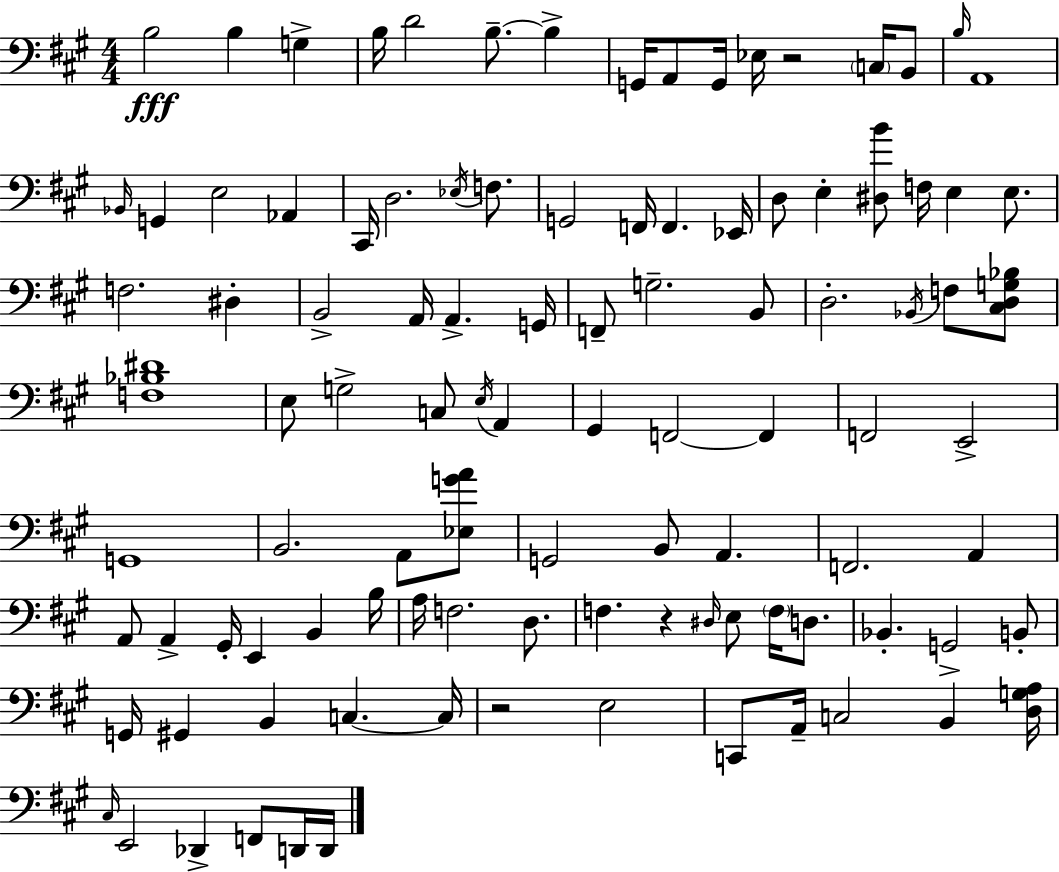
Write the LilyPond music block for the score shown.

{
  \clef bass
  \numericTimeSignature
  \time 4/4
  \key a \major
  b2\fff b4 g4-> | b16 d'2 b8.--~ b4-> | g,16 a,8 g,16 ees16 r2 \parenthesize c16 b,8 | \grace { b16 } a,1 | \break \grace { bes,16 } g,4 e2 aes,4 | cis,16 d2. \acciaccatura { ees16 } f8. | g,2 f,16 f,4. ees,16 | d8 e4-. <dis b'>8 f16 e4 e8. | \break f2. dis4-. | b,2-> a,16 a,4.-> g,16 | f,8-- g2.-- b,8 | d2.-. \acciaccatura { bes,16 } f8 <cis d g bes>8 | \break <f bes dis'>1 | e8 g2-> c8 \acciaccatura { e16 } a,4 | gis,4 f,2~ f,4 | f,2 e,2-> | \break g,1 | b,2. a,8 <ees g' a'>8 | g,2 b,8 a,4. | f,2. a,4 | \break a,8 a,4-> gis,16-. e,4 b,4 b16 | a16 f2. d8. | f4. r4 \grace { dis16 } e8 \parenthesize f16 d8. | bes,4.-. g,2-> b,8-. | \break g,16 gis,4 b,4 c4.~ c16 | r2 e2 | c,8 a,16-- c2 b,4 <d g a>16 | \grace { cis16 } e,2 des,4-> f,8 d,16 d,16 | \break \bar "|."
}